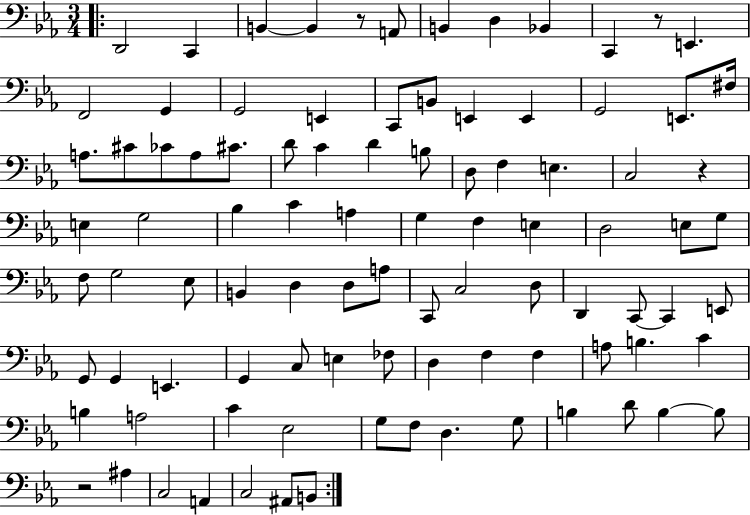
X:1
T:
M:3/4
L:1/8
K:Eb clef=bass
|: D,,4 C,,2 | =B,,2- =B,,2 z =A,, | =B,,2 D,2 _B,,2 | C,,2 z =E,,3 |
F,,4 G,,2 | G,,4 =E,,2 | C,, =B,, =E,,2 =E,,2 | G,,4 =E,,3/2 ^F,/2 |
=A,3/2 ^C _C =A, ^C3/2 | D C2 D2 =B, | D, F,2 =E,3 | C,4 z2 |
=E,2 G,4 | B,2 C2 =A,2 | G,2 F,2 =E,2 | D,4 =E, G, |
F, G,4 E, | =B,,2 D,2 D, =A, | C,, C,4 D, | D,,2 C,,- C,,2 =E,, |
G,, G,,2 =E,,3 | G,,2 C, =E,2 _F, | D,2 F,2 F,2 | =A, =B,3 C2 |
=B,2 =A,4 | C2 E,4 | G, F, D,3 G, | =B,2 D =B,2- =B, |
z4 ^A,2 | C,4 =A,,2 | C,4 ^A,, =B,, :|